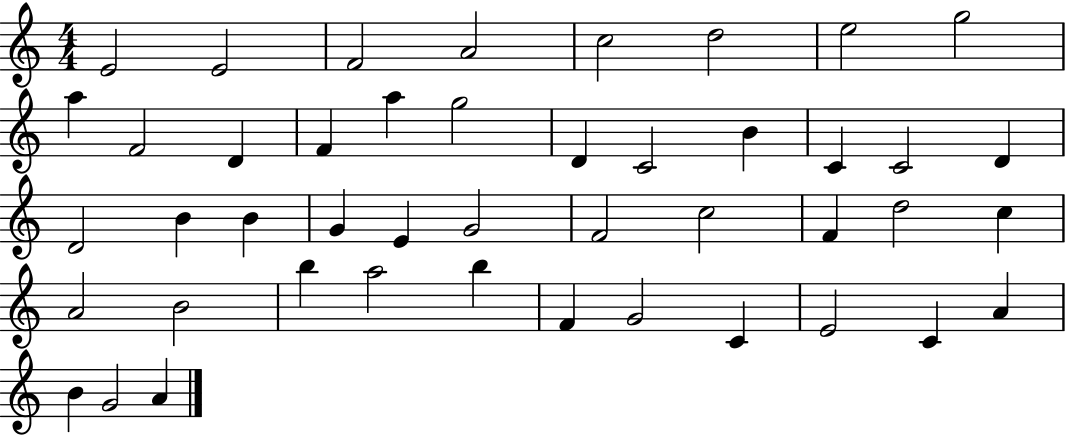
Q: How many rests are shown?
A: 0